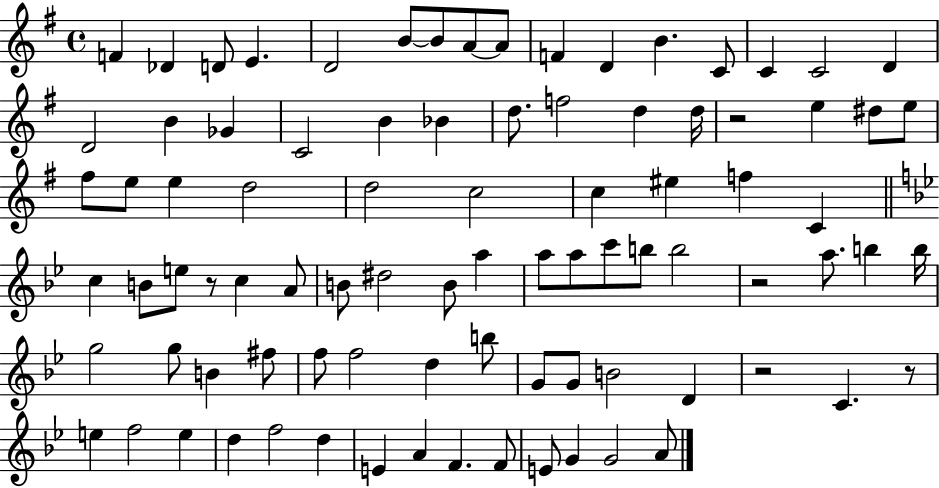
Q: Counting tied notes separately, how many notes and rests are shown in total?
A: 88